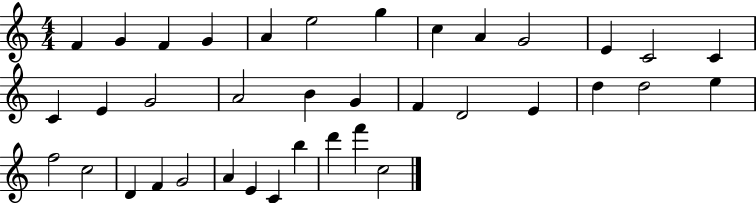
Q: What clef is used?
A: treble